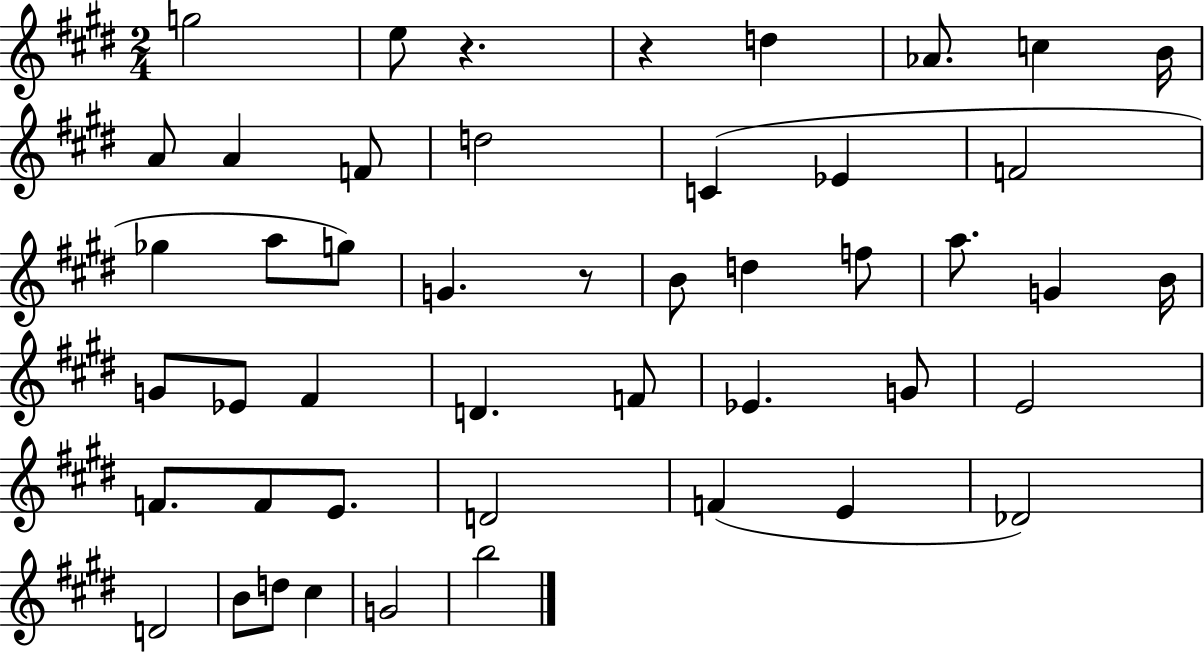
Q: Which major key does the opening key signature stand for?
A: E major